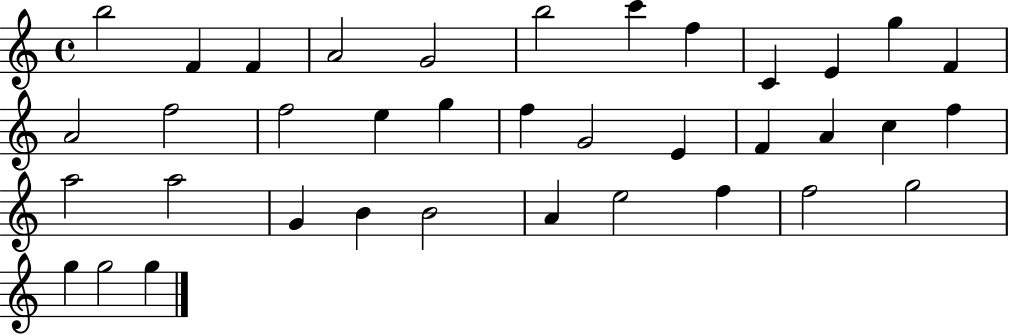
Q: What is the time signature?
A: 4/4